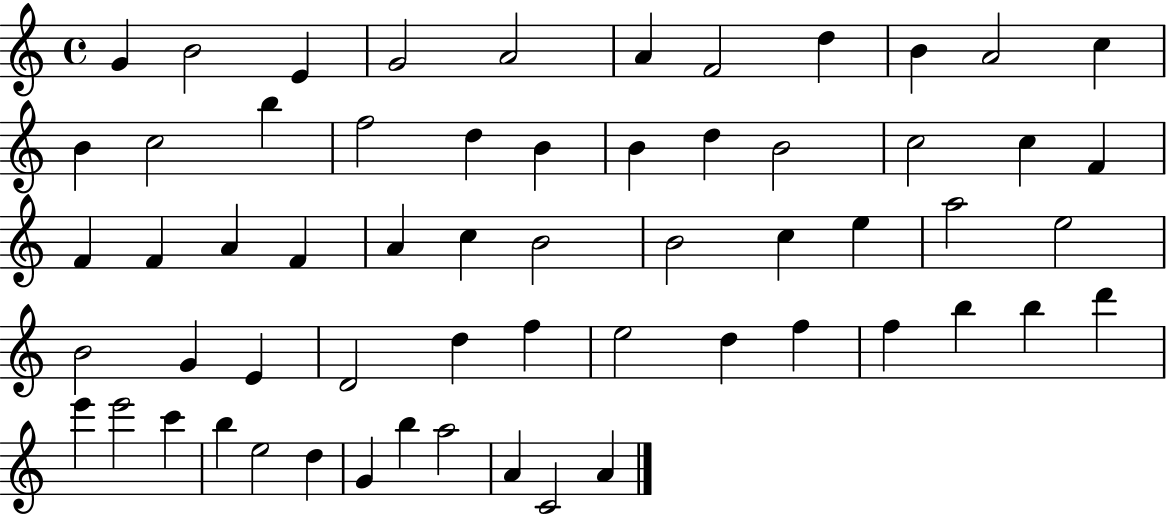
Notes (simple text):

G4/q B4/h E4/q G4/h A4/h A4/q F4/h D5/q B4/q A4/h C5/q B4/q C5/h B5/q F5/h D5/q B4/q B4/q D5/q B4/h C5/h C5/q F4/q F4/q F4/q A4/q F4/q A4/q C5/q B4/h B4/h C5/q E5/q A5/h E5/h B4/h G4/q E4/q D4/h D5/q F5/q E5/h D5/q F5/q F5/q B5/q B5/q D6/q E6/q E6/h C6/q B5/q E5/h D5/q G4/q B5/q A5/h A4/q C4/h A4/q